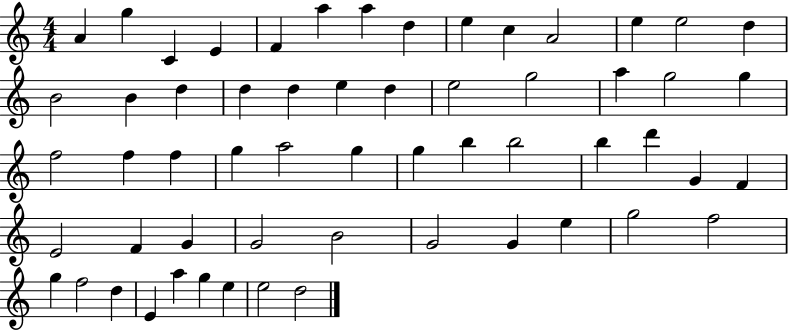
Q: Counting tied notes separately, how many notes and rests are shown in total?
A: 58